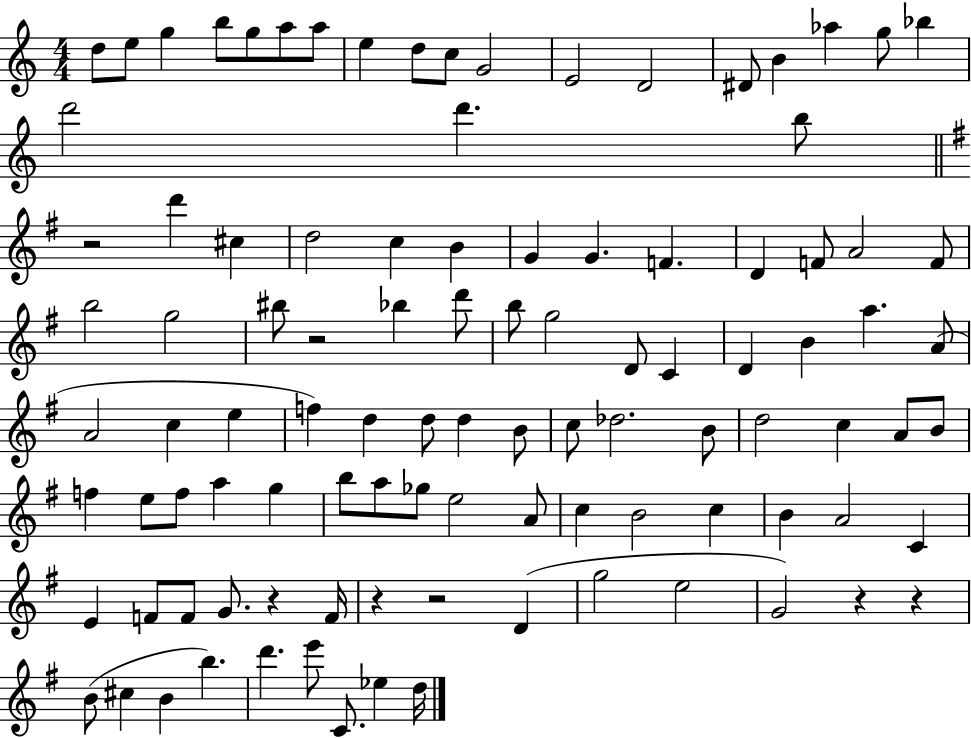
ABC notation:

X:1
T:
M:4/4
L:1/8
K:C
d e g2 b g a a | e2 d c G4 | E4 D4 | ^D B2 _a2 g _b2 |
d'4 d'3 b ||
K:Em
z4 d'2 ^c2 | d4 c2 B2 | G2 G3 =F3 | D2 =F A4 =F |
b4 g4 | ^b z4 _b2 d' | b g4 D C2 | D2 B2 a3 (A |
A4 c2 e2 | =f2) d2 d d2 B | c _d6 B | d4 c2 A B |
=f2 e =f a2 g2 | b a _g e4 A | c2 B4 c2 | B2 A4 C2 |
E2 =F =F G3/2 z2 =F/2 | z2 z4 (D2 | g4 e4 | G4) z2 z2 |
(B ^c2 B2 b3) | d'3 e' C3/2 _e2 d/2 |]